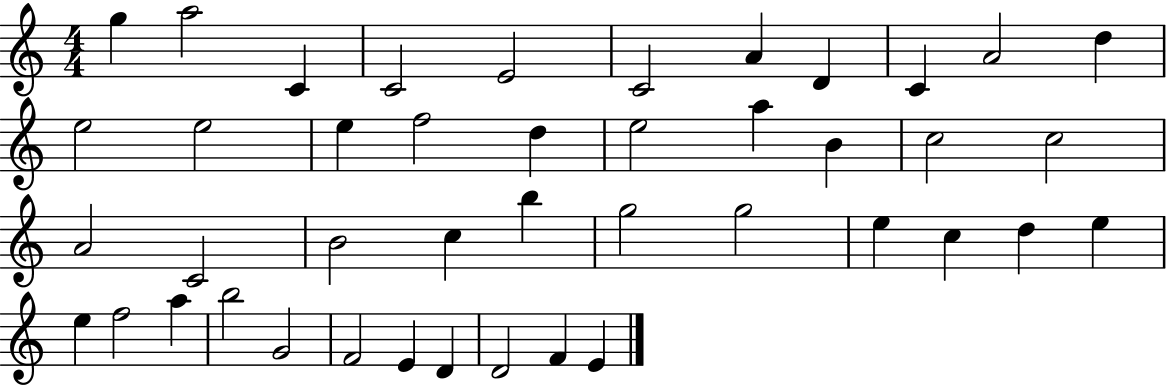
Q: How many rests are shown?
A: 0